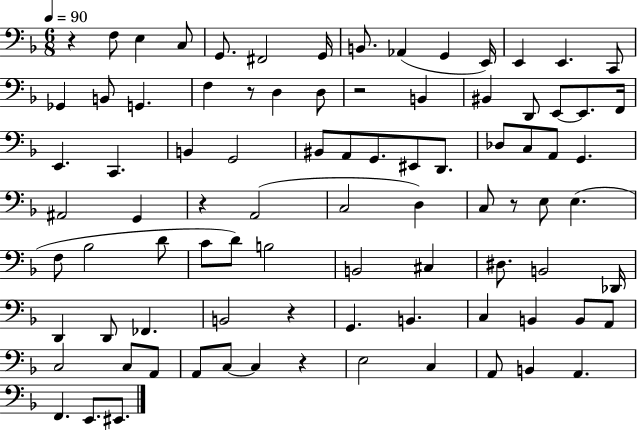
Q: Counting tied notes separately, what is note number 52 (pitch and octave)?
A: B3